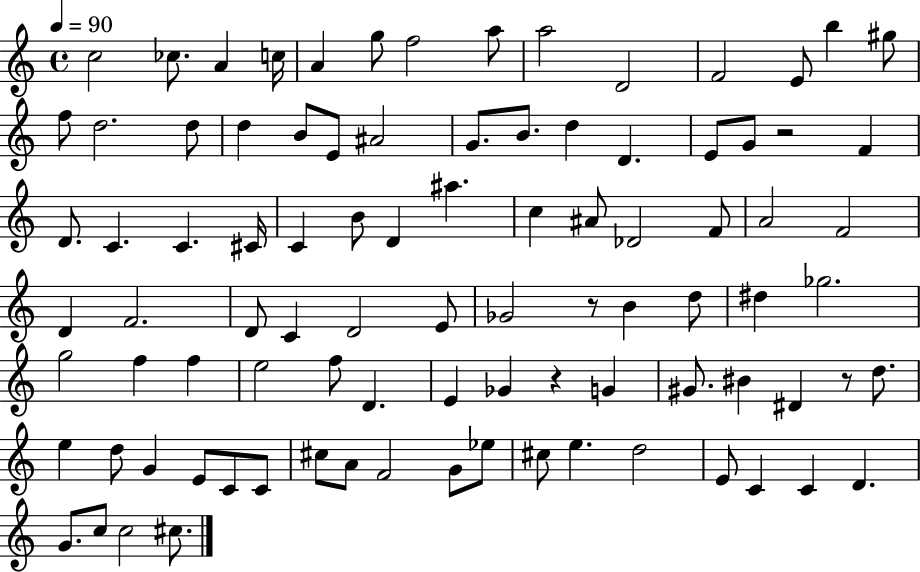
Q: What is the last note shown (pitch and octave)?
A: C#5